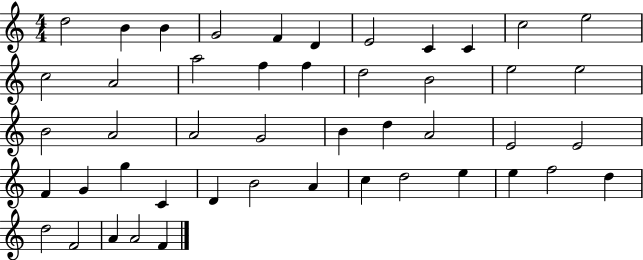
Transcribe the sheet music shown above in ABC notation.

X:1
T:
M:4/4
L:1/8
K:C
d4 B2 B2 | G4 F2 D2 | E4 C2 C2 | c4 e4 |
c4 A4 | a4 f2 f2 | d4 B4 | e4 e4 |
B4 A4 | A4 G4 | B2 d2 A4 | E4 E4 |
F2 G2 g2 C2 | D2 B4 A2 | c2 d4 e2 | e2 f4 d2 |
d4 F4 | A2 A4 F2 |]